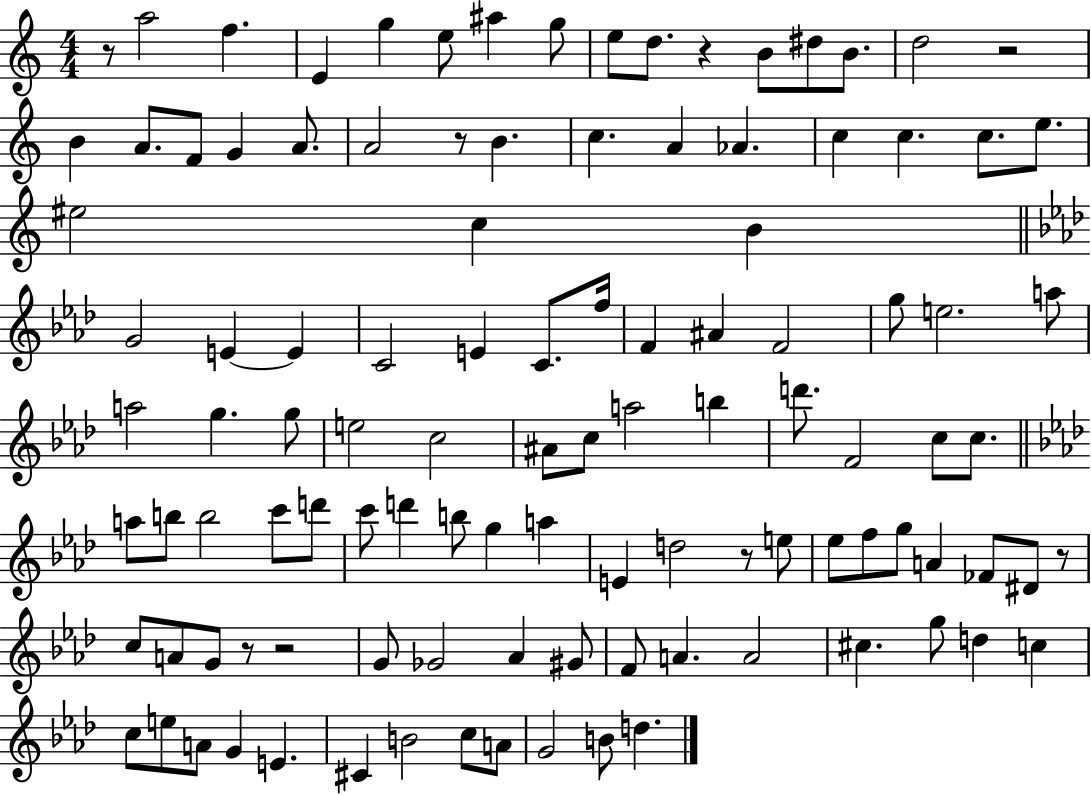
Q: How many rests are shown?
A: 8